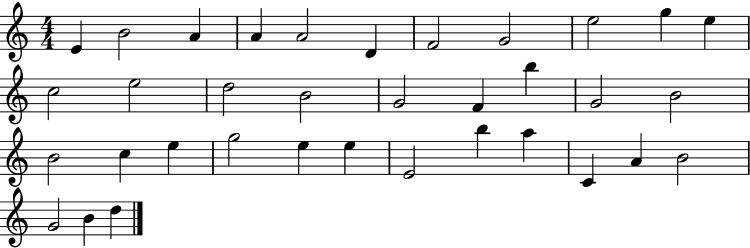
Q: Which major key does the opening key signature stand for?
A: C major